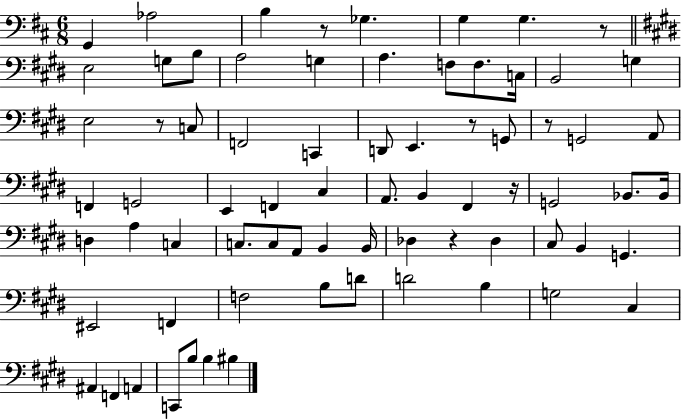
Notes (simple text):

G2/q Ab3/h B3/q R/e Gb3/q. G3/q G3/q. R/e E3/h G3/e B3/e A3/h G3/q A3/q. F3/e F3/e. C3/s B2/h G3/q E3/h R/e C3/e F2/h C2/q D2/e E2/q. R/e G2/e R/e G2/h A2/e F2/q G2/h E2/q F2/q C#3/q A2/e. B2/q F#2/q R/s G2/h Bb2/e. Bb2/s D3/q A3/q C3/q C3/e. C3/e A2/e B2/q B2/s Db3/q R/q Db3/q C#3/e B2/q G2/q. E#2/h F2/q F3/h B3/e D4/e D4/h B3/q G3/h C#3/q A#2/q F2/q A2/q C2/e B3/e B3/q B#3/q